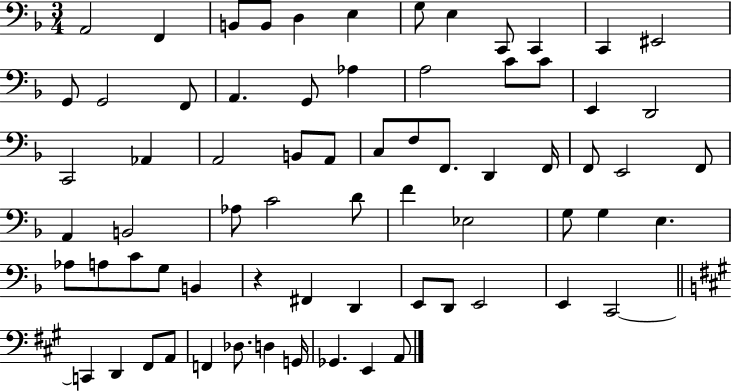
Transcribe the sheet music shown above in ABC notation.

X:1
T:
M:3/4
L:1/8
K:F clef=bass
A,,4 F,,2 | =B,, =B,, D,2 E,2 | G, E,2 C,, C,,2 | C,,2 ^E,,4 |
G,, G,,4 F,, | A,,3 G,, _A,2 | A,4 C C | E,,2 D,,4 |
C,,4 _A,,2 | A,,4 =B,, A,, | C, F, F,,3/2 D,,2 F,,/2 | F,, E,,4 F,, |
A,,2 =B,,4 | _A, C4 D | F2 _E,4 | G, G,2 E,3 |
_A, =A, C G, =B,,2 | z2 ^F,,2 D,,2 | E,, D,, E,,4 | E,,2 C,,4- ||
K:A clef=bass
=C,,2 D,,2 F,, A,, | =F,,2 _D,3/2 =D,2 =G,,/2 | _G,,3 E,,2 A,, |]